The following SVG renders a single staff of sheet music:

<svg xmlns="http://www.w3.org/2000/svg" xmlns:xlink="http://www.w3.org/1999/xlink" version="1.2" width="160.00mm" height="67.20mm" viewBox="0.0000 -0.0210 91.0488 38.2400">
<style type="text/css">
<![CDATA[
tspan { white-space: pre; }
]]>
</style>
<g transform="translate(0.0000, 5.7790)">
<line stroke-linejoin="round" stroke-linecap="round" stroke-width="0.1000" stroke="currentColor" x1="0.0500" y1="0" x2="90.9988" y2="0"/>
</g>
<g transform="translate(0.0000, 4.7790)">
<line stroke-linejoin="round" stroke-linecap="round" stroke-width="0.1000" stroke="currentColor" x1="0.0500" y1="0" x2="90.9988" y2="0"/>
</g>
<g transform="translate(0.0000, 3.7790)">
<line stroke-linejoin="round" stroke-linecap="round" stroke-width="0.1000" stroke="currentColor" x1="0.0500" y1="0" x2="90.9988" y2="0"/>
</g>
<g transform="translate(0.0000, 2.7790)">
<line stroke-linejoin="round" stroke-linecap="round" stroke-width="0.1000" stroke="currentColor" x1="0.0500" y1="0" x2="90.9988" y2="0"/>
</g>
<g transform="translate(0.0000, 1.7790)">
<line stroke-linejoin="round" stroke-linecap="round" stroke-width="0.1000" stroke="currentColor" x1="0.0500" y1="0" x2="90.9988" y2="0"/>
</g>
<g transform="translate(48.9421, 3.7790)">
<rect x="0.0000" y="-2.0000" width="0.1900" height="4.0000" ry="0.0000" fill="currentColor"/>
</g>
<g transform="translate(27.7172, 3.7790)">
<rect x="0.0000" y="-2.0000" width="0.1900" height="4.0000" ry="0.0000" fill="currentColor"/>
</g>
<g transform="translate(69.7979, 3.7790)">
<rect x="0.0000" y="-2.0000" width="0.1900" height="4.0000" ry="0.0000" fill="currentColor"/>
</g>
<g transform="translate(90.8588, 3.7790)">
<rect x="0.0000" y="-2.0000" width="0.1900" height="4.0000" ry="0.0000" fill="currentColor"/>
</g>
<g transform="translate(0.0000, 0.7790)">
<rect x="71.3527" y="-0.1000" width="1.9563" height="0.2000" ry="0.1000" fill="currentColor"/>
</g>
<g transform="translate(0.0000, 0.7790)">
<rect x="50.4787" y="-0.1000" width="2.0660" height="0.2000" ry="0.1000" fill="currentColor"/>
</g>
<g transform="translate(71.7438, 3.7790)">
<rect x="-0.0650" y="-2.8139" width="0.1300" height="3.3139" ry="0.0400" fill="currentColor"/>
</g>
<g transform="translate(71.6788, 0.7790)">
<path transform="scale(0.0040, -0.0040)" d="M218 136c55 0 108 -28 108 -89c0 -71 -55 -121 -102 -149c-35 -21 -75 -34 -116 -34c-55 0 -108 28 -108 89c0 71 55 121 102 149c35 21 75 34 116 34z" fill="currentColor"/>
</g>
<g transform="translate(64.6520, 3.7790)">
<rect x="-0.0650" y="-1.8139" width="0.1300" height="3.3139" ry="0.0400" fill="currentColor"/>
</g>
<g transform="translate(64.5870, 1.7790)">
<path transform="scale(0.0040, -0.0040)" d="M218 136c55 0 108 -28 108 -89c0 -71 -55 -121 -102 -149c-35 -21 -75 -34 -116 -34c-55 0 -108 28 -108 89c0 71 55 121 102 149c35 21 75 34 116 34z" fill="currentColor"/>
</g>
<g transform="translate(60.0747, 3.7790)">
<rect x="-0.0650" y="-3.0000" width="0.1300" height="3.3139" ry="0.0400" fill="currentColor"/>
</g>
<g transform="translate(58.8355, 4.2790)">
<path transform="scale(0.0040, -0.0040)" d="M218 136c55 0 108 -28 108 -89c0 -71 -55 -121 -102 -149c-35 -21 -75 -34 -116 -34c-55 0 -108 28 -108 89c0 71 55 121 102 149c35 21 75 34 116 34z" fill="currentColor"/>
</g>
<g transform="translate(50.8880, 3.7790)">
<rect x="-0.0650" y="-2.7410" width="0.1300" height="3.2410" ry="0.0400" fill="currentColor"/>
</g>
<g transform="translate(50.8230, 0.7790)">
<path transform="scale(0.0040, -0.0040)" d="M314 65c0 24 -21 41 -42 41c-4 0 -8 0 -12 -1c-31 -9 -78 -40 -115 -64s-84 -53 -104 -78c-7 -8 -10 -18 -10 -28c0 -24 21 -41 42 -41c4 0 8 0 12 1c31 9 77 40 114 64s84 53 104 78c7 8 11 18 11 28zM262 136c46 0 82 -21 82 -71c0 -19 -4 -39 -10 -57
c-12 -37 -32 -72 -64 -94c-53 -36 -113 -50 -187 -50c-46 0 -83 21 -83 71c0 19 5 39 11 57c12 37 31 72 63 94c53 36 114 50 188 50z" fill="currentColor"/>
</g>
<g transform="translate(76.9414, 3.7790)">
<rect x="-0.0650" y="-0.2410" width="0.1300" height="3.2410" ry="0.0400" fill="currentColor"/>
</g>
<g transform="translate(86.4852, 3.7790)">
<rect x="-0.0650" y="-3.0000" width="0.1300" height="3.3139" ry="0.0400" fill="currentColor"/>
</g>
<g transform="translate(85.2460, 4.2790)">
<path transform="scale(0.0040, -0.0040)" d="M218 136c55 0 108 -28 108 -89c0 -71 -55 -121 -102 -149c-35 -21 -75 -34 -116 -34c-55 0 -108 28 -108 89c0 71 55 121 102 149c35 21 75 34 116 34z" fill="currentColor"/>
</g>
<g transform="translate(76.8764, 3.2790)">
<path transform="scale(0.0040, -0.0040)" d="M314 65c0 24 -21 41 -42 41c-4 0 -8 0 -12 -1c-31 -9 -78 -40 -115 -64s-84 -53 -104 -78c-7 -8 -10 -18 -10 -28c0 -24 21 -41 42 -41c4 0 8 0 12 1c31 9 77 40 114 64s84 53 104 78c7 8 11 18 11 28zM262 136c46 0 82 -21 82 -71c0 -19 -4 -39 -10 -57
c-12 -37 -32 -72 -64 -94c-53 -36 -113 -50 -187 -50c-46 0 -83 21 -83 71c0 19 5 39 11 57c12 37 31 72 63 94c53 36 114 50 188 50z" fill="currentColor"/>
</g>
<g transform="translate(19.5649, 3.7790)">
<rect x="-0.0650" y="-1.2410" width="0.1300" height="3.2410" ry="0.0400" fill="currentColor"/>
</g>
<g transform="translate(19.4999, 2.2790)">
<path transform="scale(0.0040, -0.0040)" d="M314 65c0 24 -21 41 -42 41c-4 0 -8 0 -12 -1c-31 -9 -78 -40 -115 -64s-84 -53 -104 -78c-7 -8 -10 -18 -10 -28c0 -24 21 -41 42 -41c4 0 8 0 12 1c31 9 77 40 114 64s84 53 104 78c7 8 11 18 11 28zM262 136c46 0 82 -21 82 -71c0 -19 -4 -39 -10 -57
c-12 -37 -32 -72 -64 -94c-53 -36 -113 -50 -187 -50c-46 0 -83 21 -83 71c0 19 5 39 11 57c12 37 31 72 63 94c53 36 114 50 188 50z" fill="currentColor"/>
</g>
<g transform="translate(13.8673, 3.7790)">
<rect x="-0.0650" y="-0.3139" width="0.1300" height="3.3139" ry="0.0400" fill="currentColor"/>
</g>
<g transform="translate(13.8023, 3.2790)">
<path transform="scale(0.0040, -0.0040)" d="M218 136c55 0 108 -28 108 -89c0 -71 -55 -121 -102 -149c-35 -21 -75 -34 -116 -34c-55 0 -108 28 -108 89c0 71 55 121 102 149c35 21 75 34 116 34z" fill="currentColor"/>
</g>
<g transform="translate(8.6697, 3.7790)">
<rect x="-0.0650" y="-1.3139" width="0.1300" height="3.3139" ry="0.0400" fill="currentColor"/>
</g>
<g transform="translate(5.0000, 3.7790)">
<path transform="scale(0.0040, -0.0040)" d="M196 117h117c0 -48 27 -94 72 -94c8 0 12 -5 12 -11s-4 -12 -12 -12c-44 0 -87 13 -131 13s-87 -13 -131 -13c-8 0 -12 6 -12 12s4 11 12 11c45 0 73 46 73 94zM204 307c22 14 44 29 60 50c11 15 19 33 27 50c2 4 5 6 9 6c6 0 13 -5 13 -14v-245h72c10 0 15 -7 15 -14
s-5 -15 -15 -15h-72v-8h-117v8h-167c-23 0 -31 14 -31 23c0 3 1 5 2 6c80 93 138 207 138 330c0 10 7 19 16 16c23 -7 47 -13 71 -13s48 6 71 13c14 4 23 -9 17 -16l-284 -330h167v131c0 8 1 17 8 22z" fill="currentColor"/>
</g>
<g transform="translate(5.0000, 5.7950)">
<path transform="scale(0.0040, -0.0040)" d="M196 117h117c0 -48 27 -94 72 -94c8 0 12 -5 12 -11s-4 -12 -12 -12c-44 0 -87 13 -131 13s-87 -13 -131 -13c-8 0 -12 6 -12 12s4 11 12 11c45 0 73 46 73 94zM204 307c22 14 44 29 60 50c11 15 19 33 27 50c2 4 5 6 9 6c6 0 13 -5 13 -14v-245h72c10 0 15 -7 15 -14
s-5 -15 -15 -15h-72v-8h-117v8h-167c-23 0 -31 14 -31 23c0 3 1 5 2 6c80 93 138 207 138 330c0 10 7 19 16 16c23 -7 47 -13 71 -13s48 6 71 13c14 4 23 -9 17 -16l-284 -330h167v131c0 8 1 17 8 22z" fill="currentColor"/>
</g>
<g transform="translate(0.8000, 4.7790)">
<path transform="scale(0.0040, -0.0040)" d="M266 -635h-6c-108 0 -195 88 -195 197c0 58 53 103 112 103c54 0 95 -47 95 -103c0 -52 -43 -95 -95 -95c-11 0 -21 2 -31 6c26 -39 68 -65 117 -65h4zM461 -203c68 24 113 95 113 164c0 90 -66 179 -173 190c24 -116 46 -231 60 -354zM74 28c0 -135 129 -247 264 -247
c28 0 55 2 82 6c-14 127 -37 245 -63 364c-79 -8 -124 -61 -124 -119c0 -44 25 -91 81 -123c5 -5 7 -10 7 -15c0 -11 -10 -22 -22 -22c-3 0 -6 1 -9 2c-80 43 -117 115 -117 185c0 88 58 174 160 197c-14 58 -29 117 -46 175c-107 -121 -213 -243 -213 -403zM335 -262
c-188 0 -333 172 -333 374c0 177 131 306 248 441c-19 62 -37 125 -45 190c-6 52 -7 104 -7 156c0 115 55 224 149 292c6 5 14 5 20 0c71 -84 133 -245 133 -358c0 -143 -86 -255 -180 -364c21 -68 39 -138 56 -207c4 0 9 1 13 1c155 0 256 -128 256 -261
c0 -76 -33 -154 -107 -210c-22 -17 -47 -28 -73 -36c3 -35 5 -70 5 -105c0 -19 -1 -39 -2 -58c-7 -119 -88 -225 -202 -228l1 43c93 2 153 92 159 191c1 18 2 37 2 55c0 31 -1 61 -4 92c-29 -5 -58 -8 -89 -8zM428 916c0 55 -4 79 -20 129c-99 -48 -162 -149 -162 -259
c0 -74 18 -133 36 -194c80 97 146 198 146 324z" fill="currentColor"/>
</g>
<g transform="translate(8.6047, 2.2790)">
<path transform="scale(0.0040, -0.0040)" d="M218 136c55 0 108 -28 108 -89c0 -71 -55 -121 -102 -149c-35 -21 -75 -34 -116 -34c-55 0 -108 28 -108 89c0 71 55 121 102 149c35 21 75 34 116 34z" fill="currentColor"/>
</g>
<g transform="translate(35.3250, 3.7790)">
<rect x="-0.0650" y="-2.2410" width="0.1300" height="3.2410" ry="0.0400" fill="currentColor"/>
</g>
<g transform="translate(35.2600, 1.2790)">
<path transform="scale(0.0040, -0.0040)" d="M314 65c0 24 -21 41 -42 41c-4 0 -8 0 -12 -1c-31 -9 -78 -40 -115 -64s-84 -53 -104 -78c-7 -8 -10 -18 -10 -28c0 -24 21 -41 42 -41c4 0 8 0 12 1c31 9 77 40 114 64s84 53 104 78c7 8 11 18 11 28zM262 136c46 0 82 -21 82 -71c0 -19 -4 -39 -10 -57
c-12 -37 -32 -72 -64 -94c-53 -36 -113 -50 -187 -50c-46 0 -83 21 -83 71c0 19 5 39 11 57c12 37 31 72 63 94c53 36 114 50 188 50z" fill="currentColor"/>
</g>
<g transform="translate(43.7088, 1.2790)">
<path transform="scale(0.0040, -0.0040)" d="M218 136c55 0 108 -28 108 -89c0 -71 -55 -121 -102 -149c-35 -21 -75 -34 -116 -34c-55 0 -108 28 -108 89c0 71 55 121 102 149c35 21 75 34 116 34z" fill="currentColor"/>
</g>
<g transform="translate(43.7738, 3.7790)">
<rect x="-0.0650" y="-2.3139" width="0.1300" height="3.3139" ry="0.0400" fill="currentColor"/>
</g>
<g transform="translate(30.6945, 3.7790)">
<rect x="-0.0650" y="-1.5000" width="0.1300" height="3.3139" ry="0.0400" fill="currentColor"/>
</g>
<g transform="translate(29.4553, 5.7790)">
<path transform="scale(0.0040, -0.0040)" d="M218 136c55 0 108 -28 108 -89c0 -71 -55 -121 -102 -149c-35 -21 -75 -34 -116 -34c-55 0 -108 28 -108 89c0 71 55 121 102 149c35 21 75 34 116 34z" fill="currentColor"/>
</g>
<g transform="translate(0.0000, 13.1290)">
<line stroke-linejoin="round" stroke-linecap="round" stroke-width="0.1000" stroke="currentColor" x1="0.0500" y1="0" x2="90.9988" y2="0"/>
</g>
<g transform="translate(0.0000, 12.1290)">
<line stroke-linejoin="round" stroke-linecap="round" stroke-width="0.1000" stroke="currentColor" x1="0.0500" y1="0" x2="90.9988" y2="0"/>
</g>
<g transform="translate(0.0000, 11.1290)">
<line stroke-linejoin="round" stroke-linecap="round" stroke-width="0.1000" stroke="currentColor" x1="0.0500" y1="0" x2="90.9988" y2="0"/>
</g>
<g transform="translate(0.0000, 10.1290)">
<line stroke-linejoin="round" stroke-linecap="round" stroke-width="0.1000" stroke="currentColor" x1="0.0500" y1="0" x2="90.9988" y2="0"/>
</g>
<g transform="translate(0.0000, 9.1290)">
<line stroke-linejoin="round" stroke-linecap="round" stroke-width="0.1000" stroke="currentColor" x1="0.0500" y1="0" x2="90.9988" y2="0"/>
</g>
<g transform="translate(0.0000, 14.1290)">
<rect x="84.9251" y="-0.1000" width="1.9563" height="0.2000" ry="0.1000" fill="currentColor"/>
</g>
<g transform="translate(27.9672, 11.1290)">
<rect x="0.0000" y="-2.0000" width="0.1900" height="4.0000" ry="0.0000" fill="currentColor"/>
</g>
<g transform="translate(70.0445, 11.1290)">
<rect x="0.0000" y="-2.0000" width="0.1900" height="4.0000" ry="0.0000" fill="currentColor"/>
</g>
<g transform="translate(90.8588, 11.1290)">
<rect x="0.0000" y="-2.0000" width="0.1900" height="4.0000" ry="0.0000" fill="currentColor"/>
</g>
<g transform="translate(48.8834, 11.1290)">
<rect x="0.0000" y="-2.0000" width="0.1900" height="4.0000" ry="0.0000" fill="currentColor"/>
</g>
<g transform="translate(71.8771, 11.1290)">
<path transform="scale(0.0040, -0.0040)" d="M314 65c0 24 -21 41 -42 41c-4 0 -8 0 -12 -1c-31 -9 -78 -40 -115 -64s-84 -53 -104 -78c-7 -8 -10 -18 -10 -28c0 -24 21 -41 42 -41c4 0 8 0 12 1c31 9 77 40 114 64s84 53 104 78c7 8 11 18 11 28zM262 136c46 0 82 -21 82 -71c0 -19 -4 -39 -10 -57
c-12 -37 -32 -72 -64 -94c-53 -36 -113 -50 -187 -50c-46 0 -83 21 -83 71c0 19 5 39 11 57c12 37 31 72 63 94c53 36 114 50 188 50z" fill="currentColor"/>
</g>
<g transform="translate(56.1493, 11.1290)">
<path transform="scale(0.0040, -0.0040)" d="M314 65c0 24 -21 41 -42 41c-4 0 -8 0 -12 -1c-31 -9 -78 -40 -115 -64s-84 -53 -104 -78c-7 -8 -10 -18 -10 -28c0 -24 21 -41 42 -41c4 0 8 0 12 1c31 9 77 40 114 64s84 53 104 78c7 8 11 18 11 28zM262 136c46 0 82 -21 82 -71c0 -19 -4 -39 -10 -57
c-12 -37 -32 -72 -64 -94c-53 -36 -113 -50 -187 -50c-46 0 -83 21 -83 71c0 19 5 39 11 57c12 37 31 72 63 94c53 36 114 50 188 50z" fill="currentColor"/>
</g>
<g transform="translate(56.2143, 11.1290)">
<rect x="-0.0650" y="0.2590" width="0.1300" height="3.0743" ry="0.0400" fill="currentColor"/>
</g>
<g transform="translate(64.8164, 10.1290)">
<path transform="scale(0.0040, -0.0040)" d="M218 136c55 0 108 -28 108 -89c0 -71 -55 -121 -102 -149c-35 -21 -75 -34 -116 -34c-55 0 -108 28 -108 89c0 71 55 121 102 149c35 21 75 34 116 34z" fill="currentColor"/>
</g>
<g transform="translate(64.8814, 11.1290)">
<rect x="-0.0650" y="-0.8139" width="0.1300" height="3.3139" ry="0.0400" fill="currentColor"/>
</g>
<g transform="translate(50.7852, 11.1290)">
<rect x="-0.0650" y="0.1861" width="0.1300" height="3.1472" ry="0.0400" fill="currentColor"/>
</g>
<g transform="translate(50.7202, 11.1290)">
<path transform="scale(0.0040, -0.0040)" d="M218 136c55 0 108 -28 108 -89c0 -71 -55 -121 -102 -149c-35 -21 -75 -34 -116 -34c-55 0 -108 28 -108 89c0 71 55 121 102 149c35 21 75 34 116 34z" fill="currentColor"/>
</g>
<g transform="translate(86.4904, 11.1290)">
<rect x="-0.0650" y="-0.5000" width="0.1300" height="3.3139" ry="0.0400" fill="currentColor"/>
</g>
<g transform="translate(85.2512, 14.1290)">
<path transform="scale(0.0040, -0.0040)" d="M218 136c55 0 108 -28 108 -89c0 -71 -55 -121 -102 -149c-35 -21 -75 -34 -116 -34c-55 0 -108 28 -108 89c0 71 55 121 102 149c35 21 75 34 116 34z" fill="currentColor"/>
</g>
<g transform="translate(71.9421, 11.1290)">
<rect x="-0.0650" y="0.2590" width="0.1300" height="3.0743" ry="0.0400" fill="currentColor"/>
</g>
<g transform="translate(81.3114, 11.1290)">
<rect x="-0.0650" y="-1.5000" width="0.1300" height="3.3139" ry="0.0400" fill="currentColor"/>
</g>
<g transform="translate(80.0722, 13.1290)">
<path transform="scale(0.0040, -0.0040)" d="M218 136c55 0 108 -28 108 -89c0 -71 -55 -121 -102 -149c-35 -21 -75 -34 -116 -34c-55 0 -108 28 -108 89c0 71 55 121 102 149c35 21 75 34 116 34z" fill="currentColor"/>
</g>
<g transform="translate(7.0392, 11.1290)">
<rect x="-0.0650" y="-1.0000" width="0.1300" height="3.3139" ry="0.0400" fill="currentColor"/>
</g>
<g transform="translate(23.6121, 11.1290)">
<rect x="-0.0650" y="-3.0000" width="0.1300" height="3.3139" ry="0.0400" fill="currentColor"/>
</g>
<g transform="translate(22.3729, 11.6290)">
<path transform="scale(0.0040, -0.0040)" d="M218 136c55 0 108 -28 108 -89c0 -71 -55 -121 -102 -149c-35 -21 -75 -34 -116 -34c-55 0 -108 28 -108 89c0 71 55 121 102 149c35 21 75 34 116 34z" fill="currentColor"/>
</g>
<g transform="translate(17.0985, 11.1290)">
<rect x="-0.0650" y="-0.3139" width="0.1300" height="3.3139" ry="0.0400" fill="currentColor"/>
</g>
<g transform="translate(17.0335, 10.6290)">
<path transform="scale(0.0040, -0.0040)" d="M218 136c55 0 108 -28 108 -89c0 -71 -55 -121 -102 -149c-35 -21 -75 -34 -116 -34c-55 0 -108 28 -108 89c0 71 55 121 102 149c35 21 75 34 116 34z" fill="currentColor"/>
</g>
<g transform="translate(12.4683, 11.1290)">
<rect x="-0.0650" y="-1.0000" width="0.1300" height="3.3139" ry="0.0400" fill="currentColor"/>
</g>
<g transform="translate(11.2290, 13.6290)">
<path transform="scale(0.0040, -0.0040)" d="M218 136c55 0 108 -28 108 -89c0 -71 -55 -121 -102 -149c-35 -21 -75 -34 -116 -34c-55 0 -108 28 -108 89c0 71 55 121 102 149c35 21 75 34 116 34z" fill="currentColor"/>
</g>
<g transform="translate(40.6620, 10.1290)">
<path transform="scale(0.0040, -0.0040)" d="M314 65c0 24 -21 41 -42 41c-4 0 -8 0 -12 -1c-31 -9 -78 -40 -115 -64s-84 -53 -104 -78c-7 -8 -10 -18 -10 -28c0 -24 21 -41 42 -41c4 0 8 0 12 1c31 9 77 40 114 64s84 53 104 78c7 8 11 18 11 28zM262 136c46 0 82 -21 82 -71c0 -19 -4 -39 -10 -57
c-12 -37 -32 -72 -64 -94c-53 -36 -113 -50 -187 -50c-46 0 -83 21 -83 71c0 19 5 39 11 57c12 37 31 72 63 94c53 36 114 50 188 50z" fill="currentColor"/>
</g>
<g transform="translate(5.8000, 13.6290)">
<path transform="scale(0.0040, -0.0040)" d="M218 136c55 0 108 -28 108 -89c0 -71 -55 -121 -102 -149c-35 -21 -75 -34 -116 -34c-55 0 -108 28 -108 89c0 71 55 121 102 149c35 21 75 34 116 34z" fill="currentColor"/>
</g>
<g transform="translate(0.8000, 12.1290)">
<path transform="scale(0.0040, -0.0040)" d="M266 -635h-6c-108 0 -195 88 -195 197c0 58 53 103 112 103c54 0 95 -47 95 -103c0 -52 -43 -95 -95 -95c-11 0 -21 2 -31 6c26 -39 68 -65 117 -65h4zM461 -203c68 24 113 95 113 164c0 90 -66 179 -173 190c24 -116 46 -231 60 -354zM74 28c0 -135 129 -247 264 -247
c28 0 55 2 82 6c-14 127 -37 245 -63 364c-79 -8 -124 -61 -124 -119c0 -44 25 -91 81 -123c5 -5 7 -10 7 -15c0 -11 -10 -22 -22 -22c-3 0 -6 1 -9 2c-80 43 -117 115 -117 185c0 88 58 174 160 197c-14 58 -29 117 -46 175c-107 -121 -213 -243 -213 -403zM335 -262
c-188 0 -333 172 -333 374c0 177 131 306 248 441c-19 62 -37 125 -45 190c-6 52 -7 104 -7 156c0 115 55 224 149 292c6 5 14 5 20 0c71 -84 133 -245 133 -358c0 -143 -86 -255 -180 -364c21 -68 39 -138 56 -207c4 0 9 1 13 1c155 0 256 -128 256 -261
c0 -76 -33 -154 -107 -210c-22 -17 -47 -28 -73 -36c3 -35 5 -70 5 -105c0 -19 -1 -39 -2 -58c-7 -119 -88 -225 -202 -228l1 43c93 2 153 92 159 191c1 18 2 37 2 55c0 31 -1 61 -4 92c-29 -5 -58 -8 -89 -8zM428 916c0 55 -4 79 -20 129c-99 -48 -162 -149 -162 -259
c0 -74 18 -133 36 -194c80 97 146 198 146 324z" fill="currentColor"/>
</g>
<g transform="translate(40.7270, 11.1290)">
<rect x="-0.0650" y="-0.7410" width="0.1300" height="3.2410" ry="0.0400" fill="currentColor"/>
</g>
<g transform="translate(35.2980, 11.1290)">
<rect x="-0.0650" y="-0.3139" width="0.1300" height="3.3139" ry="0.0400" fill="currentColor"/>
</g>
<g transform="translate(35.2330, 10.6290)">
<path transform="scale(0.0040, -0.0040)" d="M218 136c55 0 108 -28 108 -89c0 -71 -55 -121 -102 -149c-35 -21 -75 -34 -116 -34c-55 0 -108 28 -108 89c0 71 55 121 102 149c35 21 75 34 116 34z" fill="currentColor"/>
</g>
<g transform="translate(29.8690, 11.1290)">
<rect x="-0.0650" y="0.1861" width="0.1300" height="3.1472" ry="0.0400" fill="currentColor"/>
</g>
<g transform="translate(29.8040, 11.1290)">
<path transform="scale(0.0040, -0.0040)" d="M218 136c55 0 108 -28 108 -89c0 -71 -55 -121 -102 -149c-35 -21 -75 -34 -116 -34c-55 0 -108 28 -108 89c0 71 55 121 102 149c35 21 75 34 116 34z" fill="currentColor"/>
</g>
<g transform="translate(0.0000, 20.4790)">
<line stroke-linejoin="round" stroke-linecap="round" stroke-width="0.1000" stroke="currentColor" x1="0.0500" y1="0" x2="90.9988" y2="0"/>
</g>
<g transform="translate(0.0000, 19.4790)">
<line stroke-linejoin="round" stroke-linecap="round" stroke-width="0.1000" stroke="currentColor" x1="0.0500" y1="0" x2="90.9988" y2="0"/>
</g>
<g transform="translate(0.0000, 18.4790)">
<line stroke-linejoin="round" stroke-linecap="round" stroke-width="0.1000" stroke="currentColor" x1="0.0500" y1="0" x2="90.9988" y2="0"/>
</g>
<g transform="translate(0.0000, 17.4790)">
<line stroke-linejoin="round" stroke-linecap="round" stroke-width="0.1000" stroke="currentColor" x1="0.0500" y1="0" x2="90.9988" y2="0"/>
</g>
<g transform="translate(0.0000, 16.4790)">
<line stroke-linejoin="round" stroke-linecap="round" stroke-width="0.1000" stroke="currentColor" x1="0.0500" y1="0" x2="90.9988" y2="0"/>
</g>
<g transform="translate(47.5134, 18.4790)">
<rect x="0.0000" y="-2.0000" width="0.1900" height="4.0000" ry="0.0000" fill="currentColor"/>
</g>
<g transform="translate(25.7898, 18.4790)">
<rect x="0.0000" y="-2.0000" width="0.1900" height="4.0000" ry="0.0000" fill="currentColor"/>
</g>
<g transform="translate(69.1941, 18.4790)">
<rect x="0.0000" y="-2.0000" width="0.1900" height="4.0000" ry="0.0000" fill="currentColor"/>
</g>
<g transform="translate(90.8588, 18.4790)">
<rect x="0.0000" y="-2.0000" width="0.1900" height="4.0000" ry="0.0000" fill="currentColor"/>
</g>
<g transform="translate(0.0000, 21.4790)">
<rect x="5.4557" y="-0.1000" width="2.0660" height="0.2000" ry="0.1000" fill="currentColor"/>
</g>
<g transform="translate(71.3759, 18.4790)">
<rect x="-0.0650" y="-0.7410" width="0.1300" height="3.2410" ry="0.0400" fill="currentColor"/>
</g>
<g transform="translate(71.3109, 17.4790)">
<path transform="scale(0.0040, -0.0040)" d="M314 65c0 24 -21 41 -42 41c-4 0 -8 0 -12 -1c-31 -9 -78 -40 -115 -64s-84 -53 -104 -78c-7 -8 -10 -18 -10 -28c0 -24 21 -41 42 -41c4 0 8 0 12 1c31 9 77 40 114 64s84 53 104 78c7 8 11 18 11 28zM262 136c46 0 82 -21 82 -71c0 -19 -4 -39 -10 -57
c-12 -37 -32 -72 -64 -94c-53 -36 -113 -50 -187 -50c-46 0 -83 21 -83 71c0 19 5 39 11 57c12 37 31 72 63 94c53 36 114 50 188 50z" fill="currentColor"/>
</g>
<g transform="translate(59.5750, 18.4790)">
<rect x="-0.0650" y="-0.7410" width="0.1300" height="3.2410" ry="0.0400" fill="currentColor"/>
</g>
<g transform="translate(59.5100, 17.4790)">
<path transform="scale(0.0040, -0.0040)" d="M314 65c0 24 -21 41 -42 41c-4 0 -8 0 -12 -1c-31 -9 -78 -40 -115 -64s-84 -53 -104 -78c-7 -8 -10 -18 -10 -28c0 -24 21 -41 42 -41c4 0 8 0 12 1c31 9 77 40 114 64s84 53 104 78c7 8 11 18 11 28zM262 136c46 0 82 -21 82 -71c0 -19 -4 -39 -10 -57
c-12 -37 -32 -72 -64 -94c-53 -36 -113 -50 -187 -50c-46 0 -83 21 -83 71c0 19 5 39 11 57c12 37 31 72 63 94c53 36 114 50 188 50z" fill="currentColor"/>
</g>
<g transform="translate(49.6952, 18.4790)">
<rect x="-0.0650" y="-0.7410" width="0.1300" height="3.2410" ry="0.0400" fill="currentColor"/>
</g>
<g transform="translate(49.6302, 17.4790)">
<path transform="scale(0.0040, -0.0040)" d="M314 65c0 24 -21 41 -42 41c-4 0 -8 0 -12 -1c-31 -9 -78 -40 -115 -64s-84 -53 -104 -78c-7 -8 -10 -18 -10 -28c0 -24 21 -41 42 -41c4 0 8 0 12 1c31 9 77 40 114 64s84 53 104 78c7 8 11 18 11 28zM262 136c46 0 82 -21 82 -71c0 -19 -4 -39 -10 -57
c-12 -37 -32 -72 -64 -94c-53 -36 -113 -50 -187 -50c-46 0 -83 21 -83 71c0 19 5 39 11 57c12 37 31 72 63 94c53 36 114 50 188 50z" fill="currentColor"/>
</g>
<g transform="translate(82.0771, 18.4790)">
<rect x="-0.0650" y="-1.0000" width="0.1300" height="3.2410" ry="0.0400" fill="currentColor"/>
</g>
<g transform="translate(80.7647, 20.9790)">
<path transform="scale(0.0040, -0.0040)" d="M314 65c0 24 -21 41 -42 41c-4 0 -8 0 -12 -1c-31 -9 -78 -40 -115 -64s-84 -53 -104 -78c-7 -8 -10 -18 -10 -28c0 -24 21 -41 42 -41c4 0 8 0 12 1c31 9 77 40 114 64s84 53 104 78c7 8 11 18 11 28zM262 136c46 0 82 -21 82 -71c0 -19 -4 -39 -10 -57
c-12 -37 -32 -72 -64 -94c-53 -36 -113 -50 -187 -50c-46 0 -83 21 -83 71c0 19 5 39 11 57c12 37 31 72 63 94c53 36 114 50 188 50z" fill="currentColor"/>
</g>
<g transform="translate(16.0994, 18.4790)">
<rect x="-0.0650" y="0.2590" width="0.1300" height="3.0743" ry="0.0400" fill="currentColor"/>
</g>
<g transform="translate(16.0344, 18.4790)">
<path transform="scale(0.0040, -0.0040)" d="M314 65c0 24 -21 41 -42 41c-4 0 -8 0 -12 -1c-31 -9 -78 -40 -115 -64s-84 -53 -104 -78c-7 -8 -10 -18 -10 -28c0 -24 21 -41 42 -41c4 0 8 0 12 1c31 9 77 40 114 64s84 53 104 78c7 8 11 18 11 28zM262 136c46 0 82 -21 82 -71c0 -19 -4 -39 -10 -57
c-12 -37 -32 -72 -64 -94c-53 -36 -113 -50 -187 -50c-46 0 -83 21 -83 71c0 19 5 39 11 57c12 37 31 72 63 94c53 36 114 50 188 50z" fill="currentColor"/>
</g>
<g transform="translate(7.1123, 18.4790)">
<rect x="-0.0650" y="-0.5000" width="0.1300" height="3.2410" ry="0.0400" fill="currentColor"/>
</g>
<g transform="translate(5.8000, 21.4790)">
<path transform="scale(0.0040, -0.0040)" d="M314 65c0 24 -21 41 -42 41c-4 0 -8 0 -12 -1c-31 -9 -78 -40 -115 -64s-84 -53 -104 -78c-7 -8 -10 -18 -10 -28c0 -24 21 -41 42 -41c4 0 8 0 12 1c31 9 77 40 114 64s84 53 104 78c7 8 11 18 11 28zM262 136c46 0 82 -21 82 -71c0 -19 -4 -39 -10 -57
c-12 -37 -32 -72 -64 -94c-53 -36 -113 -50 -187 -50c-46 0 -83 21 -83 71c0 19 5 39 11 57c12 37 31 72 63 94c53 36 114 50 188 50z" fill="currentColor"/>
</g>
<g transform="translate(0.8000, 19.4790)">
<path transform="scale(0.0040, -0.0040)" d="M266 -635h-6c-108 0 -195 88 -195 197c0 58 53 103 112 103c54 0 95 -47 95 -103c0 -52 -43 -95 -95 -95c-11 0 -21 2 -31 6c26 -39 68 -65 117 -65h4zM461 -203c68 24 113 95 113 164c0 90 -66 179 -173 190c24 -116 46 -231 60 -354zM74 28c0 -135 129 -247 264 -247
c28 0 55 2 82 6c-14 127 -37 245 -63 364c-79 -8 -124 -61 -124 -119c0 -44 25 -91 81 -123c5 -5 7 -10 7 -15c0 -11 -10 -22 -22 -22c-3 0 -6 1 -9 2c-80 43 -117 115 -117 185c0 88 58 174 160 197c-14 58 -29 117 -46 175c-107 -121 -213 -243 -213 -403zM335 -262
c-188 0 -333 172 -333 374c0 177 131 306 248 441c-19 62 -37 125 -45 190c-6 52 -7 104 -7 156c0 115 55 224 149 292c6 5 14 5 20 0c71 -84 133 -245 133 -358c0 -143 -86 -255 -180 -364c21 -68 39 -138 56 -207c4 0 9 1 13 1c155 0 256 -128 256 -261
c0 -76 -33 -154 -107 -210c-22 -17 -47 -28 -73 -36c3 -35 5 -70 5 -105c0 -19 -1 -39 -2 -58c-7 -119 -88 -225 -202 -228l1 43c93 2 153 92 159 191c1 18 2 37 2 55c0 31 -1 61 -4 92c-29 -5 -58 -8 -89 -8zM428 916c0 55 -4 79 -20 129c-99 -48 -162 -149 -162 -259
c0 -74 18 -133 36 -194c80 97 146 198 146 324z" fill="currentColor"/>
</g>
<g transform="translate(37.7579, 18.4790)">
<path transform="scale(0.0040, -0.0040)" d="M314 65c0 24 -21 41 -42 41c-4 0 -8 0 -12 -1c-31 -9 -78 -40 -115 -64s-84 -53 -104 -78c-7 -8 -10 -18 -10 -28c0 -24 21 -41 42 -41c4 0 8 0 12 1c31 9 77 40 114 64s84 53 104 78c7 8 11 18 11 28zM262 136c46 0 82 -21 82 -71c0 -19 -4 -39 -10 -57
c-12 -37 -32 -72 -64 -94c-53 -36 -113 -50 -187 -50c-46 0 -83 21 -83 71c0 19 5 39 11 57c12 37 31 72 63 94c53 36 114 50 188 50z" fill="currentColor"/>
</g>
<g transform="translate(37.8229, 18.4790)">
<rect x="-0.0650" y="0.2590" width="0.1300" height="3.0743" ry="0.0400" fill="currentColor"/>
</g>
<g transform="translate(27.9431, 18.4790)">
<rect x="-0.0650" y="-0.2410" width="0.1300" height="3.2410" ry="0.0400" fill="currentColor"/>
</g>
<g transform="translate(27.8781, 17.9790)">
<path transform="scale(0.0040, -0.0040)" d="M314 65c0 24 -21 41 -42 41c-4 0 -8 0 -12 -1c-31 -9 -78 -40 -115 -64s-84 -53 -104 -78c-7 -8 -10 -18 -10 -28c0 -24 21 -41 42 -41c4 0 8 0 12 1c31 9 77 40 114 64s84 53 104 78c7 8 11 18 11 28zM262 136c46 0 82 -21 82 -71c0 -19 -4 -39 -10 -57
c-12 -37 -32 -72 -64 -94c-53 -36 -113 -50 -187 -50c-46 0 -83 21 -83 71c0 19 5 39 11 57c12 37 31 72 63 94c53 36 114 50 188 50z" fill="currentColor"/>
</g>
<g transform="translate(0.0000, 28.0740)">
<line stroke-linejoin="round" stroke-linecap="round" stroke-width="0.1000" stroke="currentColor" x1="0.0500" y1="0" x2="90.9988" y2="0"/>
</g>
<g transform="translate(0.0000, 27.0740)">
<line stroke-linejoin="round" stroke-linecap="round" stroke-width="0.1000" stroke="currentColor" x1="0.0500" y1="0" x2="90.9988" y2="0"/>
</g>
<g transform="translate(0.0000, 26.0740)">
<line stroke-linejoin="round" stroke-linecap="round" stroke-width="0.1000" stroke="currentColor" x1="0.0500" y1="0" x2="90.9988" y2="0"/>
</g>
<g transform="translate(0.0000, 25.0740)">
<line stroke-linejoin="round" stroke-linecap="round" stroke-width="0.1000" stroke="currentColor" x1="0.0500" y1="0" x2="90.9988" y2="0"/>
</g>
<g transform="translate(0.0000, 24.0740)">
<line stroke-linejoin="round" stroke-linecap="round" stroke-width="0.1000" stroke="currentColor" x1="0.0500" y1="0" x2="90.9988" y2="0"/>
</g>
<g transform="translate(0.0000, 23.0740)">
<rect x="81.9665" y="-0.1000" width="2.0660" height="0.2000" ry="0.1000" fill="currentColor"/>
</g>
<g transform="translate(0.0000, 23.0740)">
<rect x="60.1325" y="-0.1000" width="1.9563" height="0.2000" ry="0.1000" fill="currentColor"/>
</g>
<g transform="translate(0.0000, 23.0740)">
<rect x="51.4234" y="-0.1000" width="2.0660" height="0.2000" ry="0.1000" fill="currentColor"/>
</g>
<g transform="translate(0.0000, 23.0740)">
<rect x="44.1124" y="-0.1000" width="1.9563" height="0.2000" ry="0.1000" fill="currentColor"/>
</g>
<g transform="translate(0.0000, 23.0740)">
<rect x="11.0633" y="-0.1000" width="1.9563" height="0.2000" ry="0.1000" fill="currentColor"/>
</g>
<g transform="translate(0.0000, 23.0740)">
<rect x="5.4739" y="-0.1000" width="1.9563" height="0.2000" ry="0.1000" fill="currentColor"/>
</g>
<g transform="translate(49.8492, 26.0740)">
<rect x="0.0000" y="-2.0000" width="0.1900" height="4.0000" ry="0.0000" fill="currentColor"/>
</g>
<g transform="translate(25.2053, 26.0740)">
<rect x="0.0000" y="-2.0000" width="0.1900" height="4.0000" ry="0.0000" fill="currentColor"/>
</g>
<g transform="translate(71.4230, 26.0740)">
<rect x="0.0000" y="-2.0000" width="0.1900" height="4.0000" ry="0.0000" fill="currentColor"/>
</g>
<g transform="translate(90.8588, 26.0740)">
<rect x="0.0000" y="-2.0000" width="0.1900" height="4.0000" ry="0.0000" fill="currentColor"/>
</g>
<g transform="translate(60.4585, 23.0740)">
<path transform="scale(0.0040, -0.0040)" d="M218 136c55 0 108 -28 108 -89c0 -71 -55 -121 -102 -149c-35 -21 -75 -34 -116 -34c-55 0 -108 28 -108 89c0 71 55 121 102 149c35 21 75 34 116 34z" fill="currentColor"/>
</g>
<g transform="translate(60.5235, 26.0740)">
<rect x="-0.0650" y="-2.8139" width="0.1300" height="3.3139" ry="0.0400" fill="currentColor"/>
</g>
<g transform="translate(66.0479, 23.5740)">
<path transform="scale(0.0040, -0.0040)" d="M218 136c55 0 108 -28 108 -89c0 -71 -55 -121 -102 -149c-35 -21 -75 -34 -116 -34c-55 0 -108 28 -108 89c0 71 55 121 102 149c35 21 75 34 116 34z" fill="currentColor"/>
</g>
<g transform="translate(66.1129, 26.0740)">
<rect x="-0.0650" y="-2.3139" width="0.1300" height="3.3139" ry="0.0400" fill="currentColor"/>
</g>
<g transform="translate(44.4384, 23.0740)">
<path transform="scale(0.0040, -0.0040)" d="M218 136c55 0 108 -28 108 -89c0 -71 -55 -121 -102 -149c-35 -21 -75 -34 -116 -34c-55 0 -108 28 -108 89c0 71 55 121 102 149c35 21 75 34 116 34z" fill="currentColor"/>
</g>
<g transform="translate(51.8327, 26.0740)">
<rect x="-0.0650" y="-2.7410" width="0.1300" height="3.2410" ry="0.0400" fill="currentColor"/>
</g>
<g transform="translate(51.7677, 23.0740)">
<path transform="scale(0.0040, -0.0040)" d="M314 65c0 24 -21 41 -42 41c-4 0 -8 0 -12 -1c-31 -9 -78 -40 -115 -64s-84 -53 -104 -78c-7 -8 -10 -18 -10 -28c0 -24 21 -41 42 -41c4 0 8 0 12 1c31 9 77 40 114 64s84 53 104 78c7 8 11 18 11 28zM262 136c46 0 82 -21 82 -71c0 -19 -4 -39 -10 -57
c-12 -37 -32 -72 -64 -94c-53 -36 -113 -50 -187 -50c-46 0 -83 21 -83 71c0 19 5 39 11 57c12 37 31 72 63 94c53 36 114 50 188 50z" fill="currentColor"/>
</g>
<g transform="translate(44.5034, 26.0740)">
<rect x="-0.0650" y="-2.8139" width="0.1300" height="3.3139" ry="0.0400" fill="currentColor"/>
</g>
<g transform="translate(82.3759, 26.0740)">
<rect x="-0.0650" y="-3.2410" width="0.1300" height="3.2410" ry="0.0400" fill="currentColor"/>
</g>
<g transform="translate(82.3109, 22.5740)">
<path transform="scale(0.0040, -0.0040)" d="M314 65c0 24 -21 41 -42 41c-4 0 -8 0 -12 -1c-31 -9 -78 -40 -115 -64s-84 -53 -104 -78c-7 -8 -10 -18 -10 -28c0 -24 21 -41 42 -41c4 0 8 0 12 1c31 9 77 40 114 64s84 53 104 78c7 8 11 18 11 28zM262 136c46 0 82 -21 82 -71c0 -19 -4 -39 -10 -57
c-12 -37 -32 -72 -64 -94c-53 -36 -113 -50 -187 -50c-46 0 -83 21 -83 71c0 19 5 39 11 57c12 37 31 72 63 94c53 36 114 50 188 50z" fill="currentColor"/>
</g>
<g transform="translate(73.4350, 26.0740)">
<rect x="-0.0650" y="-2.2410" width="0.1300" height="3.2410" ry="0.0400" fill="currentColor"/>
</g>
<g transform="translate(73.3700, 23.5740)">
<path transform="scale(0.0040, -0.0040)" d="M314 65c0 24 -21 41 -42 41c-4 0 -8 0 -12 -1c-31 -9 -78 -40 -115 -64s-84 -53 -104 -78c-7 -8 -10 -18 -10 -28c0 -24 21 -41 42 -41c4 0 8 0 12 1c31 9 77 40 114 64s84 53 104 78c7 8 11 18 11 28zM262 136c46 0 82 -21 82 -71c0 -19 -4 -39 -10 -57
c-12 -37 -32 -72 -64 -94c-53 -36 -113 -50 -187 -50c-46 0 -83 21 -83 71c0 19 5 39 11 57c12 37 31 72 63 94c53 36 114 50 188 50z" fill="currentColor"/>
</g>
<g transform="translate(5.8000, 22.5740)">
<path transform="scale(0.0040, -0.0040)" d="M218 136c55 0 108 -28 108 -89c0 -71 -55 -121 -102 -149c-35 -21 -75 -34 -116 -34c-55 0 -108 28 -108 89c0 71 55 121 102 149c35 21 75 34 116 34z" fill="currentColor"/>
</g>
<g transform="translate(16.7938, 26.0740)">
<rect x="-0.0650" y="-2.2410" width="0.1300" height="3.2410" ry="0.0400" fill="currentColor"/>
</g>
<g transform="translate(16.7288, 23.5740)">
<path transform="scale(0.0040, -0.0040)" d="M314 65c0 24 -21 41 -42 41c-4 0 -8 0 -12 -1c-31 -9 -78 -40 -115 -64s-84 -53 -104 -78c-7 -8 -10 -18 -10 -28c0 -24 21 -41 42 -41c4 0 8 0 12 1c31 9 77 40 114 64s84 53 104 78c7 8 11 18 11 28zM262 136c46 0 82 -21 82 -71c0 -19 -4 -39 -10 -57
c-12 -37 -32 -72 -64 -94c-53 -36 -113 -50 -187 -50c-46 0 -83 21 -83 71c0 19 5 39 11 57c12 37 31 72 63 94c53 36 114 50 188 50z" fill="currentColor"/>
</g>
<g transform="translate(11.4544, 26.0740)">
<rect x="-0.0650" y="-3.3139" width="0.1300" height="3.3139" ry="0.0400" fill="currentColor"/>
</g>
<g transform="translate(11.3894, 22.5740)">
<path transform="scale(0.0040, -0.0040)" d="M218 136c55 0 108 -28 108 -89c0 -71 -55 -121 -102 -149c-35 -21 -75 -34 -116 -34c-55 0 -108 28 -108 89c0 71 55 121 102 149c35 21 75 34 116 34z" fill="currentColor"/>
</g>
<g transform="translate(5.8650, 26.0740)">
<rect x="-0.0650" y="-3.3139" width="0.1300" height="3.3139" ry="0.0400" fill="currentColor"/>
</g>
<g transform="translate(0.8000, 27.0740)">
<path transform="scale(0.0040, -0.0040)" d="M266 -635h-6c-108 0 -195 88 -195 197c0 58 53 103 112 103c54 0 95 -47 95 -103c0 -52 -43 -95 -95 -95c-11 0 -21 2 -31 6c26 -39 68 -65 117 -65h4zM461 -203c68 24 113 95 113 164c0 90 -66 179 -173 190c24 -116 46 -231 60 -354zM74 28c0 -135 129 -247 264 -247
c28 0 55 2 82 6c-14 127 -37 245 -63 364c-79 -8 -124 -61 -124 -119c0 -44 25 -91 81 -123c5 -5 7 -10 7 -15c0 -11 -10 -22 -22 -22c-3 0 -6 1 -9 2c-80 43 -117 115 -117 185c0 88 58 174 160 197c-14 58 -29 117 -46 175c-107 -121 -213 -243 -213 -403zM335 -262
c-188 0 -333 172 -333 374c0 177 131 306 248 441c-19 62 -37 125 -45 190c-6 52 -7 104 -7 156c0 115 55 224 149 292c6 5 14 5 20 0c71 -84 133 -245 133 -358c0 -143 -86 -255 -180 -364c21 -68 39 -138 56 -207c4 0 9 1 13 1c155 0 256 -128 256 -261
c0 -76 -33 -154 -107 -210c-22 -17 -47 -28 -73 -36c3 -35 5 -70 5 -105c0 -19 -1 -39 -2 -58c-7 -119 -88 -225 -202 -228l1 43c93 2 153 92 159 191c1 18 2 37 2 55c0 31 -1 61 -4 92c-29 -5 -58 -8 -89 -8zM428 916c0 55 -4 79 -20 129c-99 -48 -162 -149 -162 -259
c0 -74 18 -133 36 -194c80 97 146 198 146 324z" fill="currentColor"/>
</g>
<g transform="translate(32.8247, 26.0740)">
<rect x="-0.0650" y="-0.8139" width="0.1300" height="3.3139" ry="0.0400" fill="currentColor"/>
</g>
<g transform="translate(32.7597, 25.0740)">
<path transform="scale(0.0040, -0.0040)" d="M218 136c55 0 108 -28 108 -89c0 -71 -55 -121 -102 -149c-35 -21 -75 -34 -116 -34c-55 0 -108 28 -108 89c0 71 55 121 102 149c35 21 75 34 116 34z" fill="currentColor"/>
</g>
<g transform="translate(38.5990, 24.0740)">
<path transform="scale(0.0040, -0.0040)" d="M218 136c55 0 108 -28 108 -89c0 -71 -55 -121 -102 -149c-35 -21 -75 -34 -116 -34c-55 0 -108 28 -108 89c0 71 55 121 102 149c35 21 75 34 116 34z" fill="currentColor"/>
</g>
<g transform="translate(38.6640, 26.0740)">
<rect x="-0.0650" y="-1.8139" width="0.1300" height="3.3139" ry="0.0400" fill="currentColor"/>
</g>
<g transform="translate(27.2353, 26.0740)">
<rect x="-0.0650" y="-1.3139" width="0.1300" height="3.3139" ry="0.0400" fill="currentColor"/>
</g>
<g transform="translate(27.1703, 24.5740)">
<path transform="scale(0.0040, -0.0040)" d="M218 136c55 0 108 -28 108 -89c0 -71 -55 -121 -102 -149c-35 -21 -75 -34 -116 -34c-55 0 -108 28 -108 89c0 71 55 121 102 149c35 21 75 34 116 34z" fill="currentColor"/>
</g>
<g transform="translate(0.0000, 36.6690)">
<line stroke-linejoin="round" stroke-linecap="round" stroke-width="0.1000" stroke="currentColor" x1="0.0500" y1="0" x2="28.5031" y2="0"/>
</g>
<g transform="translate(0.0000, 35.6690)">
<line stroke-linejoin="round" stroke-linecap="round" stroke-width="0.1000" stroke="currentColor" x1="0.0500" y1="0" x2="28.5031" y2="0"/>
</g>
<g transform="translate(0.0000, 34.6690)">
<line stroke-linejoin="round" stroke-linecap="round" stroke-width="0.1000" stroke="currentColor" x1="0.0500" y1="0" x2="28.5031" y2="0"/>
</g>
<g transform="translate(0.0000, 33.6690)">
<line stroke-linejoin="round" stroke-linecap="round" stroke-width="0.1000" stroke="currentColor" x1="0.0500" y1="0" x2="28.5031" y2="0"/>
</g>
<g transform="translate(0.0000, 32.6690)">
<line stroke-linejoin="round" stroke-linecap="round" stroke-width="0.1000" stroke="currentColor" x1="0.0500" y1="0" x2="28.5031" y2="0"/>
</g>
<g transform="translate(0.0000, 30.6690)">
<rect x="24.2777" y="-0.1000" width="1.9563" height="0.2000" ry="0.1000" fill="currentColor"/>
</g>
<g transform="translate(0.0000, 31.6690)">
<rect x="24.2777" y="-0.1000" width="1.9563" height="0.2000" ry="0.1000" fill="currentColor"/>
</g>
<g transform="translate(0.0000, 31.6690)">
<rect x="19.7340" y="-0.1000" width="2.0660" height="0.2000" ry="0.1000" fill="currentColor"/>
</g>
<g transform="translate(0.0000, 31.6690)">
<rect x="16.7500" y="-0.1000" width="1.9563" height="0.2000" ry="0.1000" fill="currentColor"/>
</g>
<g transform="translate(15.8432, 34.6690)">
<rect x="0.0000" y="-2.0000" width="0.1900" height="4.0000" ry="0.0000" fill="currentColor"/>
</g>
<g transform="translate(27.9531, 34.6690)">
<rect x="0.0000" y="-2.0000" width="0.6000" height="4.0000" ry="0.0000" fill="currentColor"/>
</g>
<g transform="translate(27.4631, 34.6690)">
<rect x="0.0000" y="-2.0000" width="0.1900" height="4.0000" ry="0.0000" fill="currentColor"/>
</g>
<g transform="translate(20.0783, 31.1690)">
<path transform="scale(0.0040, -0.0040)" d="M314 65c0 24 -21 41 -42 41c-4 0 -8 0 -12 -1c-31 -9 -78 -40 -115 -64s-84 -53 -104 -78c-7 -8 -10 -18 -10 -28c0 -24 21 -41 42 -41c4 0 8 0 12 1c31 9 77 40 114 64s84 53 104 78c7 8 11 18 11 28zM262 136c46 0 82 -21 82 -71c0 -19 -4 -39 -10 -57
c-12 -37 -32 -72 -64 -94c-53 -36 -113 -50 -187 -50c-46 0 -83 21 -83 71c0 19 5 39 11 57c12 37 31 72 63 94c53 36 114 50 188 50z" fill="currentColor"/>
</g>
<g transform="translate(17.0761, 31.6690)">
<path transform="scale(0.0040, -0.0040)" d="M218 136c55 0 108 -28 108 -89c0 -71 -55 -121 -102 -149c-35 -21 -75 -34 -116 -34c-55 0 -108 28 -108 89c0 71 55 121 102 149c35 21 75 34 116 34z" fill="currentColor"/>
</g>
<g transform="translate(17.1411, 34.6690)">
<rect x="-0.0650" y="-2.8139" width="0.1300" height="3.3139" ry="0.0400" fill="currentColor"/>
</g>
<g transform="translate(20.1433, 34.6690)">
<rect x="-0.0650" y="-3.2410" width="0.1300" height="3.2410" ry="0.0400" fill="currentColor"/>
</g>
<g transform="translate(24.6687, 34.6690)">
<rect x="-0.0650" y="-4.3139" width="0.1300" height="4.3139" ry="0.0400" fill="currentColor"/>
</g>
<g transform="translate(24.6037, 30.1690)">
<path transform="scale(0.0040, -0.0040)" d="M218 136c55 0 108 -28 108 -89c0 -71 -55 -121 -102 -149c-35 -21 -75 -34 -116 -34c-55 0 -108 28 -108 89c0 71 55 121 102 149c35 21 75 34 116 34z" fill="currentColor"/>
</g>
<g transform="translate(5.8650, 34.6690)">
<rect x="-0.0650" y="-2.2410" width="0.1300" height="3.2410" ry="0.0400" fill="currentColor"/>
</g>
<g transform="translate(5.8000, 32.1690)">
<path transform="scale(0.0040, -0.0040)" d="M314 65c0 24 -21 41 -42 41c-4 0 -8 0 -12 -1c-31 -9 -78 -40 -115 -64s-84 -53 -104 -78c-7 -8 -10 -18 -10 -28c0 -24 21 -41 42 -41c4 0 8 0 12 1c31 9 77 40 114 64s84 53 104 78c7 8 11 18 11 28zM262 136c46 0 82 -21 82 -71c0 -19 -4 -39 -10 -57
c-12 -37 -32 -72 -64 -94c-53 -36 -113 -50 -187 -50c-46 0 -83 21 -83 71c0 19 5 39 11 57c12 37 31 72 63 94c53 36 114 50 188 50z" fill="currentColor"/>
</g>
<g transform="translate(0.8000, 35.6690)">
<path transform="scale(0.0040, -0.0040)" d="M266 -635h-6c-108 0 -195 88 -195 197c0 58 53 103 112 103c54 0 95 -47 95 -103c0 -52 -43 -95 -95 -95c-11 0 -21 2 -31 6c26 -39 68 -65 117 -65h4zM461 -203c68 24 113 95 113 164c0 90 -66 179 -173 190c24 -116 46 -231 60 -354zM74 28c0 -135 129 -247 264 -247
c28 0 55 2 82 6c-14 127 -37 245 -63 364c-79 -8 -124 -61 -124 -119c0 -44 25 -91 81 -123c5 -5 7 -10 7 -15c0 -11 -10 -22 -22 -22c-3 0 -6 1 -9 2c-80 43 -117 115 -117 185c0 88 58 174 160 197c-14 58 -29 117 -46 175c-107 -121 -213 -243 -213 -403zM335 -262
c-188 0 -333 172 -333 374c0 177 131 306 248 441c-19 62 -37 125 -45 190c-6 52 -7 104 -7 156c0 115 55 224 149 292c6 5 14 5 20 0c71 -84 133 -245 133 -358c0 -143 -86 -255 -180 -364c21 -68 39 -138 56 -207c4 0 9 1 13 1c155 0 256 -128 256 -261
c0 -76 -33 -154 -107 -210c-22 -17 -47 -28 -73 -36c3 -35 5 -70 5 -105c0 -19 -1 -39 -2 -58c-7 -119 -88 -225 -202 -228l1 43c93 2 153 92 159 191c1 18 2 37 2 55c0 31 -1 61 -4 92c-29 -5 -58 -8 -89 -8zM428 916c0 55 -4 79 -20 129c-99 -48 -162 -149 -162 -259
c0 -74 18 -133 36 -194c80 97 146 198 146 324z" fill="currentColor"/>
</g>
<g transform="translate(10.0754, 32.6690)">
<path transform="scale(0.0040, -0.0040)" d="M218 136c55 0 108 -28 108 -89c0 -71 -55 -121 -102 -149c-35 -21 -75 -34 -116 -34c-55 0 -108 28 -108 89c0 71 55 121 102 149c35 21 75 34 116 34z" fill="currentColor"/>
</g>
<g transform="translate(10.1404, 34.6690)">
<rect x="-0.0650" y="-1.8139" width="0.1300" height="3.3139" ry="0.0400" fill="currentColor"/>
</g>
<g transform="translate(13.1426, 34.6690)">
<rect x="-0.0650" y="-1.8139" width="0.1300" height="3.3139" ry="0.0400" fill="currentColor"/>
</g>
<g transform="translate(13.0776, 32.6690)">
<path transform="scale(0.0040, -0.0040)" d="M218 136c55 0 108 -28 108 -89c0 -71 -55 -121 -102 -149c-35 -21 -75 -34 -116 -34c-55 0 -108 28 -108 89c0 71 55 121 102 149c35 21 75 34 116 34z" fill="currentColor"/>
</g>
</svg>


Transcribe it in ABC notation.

X:1
T:
M:4/4
L:1/8
K:C
e2 c2 e4 | E2 g4 g2 | a4 A2 f2 | a2 c4 A2 |
D2 D2 c2 A2 | B2 c2 d4 | B2 B4 d2 | B4 E2 C2 |
C4 B4 | c4 B4 | d4 d4 | d4 D4 |
b2 b2 g4 | e2 d2 f2 a2 | a4 a2 g2 | g4 b4 |
g4 f2 f2 | a2 b4 d'2 |]